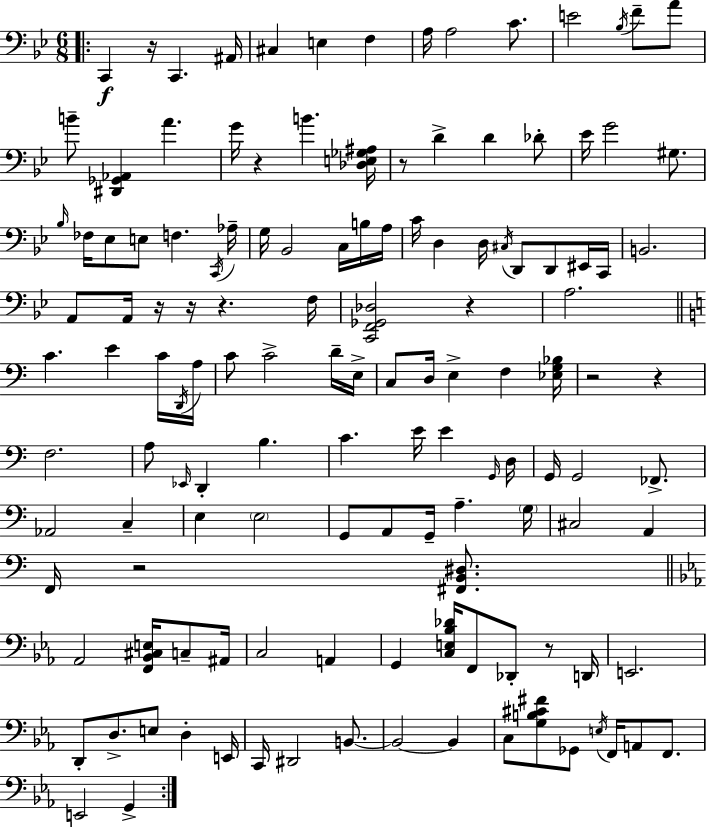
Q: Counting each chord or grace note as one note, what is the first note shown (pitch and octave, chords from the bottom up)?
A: C2